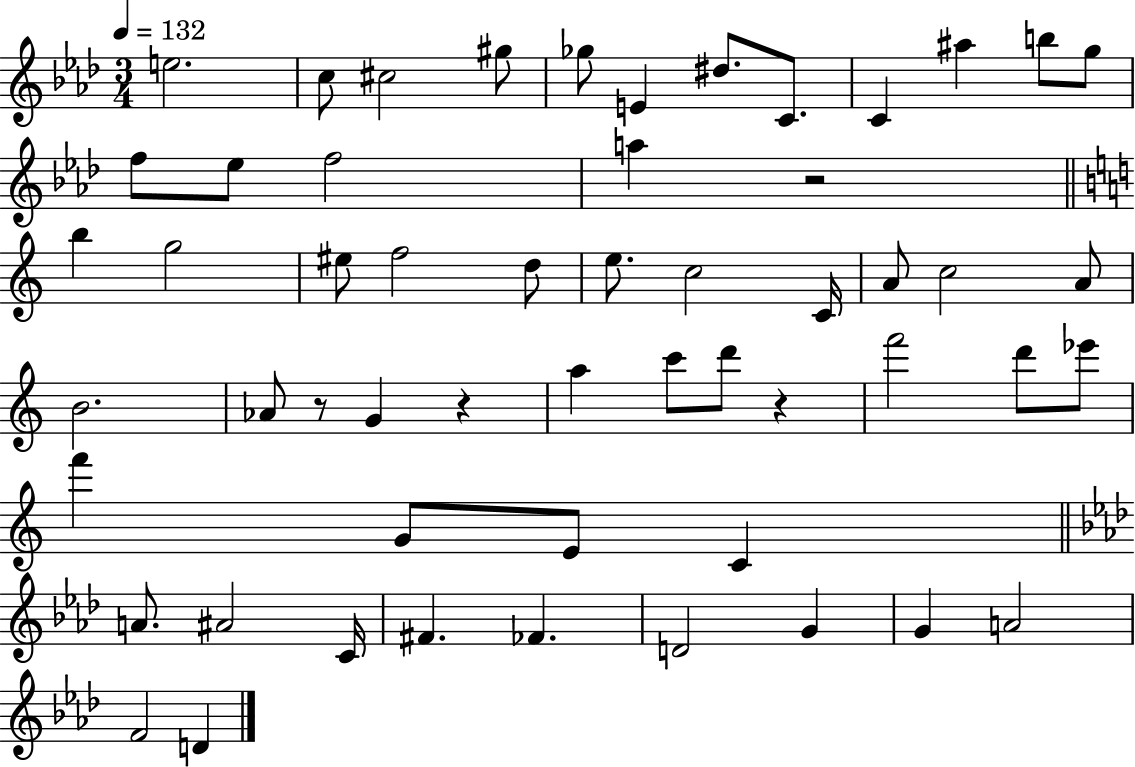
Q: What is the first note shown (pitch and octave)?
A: E5